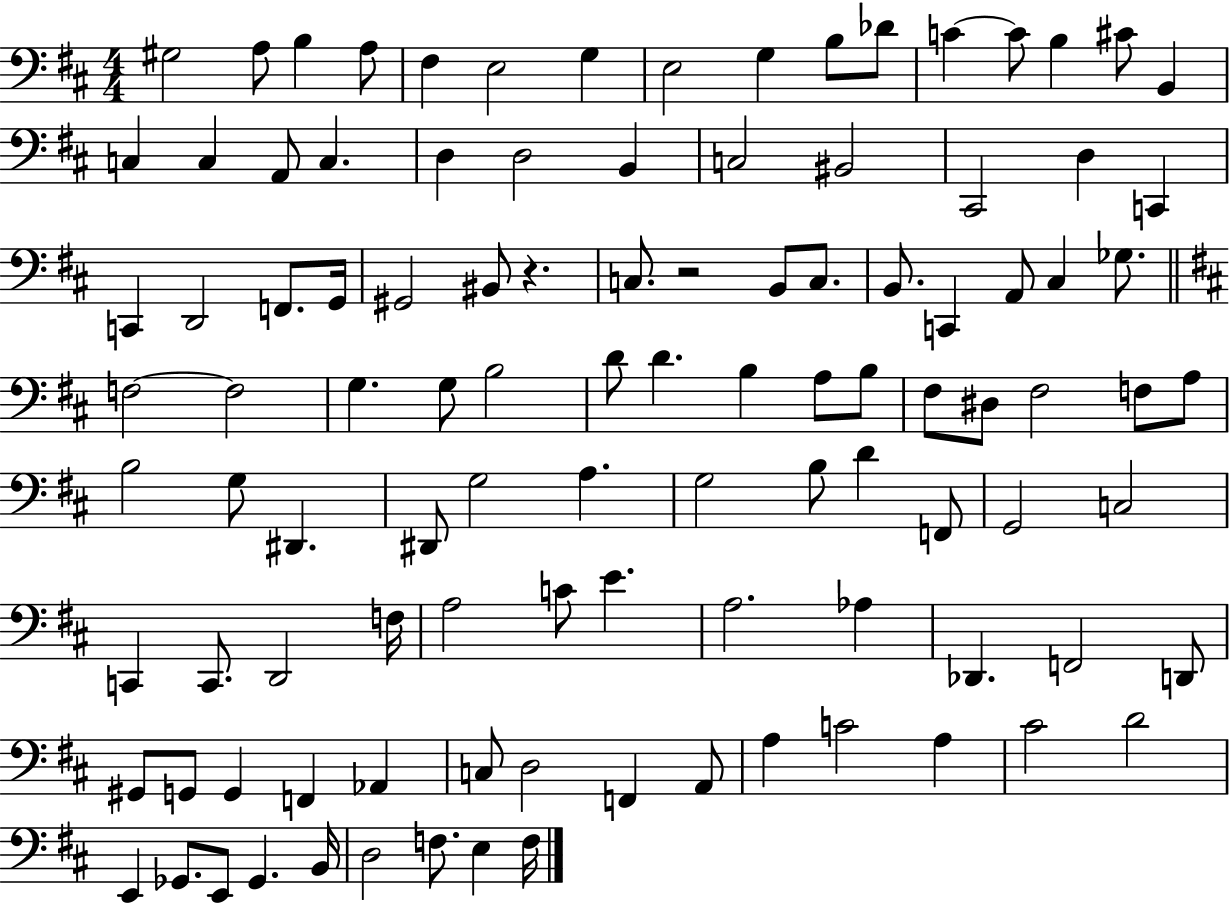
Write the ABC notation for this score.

X:1
T:
M:4/4
L:1/8
K:D clef=bass
^G,4 A, B,2 A, | F,2 E,4 G,2 | E,4 G,2 B, _D | =C2- =C B,2 ^C B,,2 |
=C,2 =C,2 A,, =C,3 | D,2 D,4 B,,2 | =C,4 ^B,,4 | C,,4 D,2 =C,,2 |
=C,,2 D,,4 =F,,3/2 G,,/2 | ^G,,4 ^B,, z3 | =C,3/2 z4 B,, =C,3/2 | B,,3/2 =C,,2 A,, ^C,2 _G,3/2 ||
K:D clef=bass
=F,4- =F,4 | G,3 G, B,4 | D D3 B,2 A, B, | F, ^D, F,4 =F, A, |
B,4 G, ^D,,3 | ^D,, G,4 A,3 | G,4 B, D2 =F,, | G,,4 =C,4 |
=C,,2 =C,,3/2 D,,4 =F,/2 | A,4 =C E3 | A,6 _A,2 | _D,,3 =F,,4 =D,, |
^G,, =G,, =G,,2 =F,,2 _A,,2 | =C, D,4 =F,,2 A,, | A,2 =C4 A,2 | C4 D4 |
E,,2 _G,,3/2 E,, _G,,3 B,,/2 | D,4 =F,3/2 E,2 =F,/2 |]